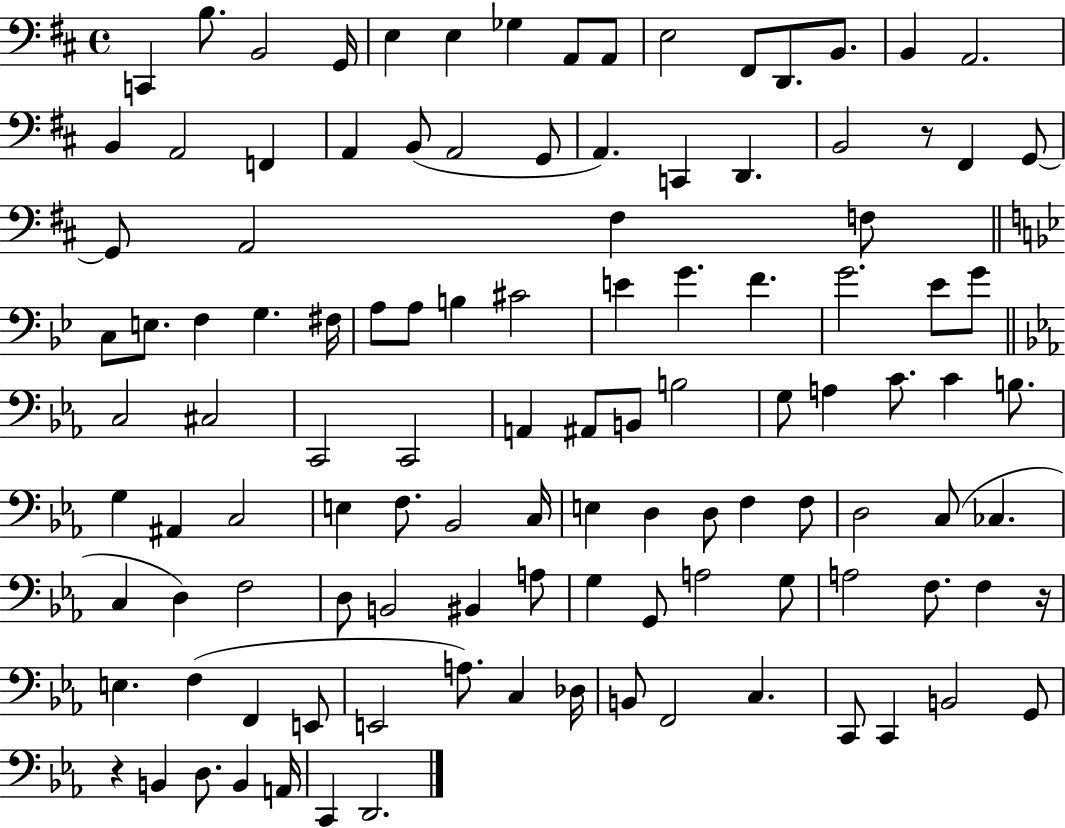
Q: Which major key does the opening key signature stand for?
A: D major